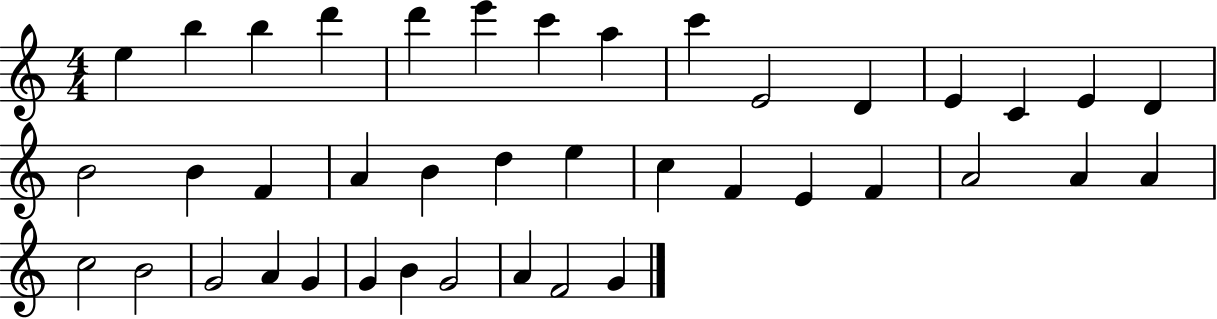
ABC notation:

X:1
T:
M:4/4
L:1/8
K:C
e2 b2 b2 d'2 | d'2 e'2 c'2 a2 | c'2 E4 D2 | E2 C2 E2 D2 |
B4 B2 F2 | A2 B2 d2 e2 | c2 F2 E2 F2 | A4 A2 A2 |
c4 B4 | G4 A2 G2 | G2 B2 G4 | A2 F4 G2 |]